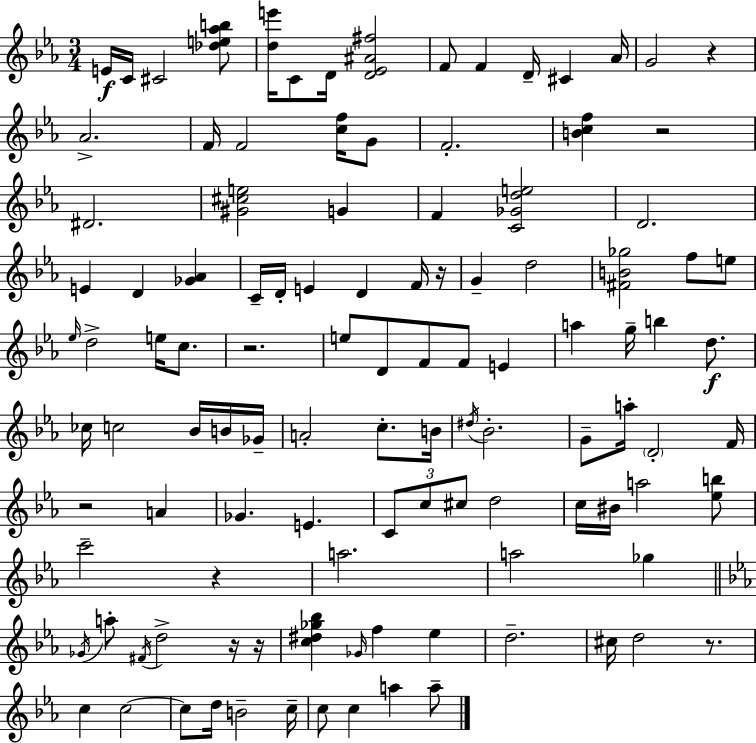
{
  \clef treble
  \numericTimeSignature
  \time 3/4
  \key c \minor
  e'16\f c'16 cis'2 <des'' e'' aes'' b''>8 | <d'' e'''>16 c'8 d'16 <d' ees' ais' fis''>2 | f'8 f'4 d'16-- cis'4 aes'16 | g'2 r4 | \break aes'2.-> | f'16 f'2 <c'' f''>16 g'8 | f'2.-. | <b' c'' f''>4 r2 | \break dis'2. | <gis' cis'' e''>2 g'4 | f'4 <c' ges' d'' e''>2 | d'2. | \break e'4 d'4 <ges' aes'>4 | c'16-- d'16-. e'4 d'4 f'16 r16 | g'4-- d''2 | <fis' b' ges''>2 f''8 e''8 | \break \grace { ees''16 } d''2-> e''16 c''8. | r2. | e''8 d'8 f'8 f'8 e'4 | a''4 g''16-- b''4 d''8.\f | \break ces''16 c''2 bes'16 b'16 ges'16-- | a'2-. c''8.-. b'16 | \acciaccatura { dis''16 } bes'2.-. | g'8-- a''16-. \parenthesize d'2-. f'16 | \break r2 a'4 | ges'4. e'4. | \tuplet 3/2 { c'8 c''8 cis''8 } d''2 | c''16 bis'16 a''2 <ees'' b''>8 | \break c'''2-- r4 | a''2. | a''2 ges''4 | \bar "||" \break \key ees \major \acciaccatura { ges'16 } a''8-. \acciaccatura { fis'16 } d''2-> r16 r16 | <c'' dis'' ges'' bes''>4 \grace { ges'16 } f''4 ees''4 | d''2.-- | cis''16 d''2 r8. | \break c''4 c''2~ | c''8 d''16 b'2-- c''16-- | c''8 c''4 a''4 a''8-- | \bar "|."
}